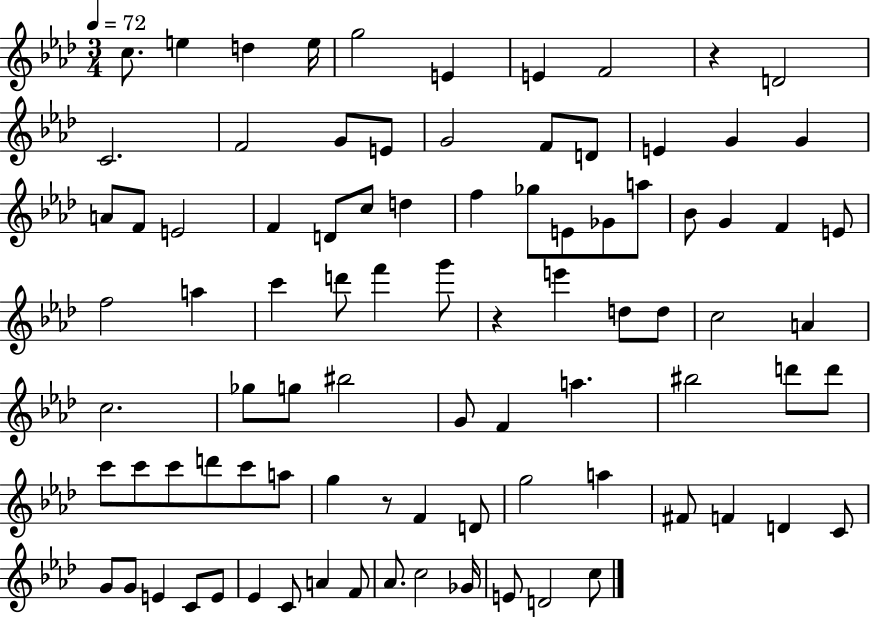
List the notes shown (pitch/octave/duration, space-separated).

C5/e. E5/q D5/q E5/s G5/h E4/q E4/q F4/h R/q D4/h C4/h. F4/h G4/e E4/e G4/h F4/e D4/e E4/q G4/q G4/q A4/e F4/e E4/h F4/q D4/e C5/e D5/q F5/q Gb5/e E4/e Gb4/e A5/e Bb4/e G4/q F4/q E4/e F5/h A5/q C6/q D6/e F6/q G6/e R/q E6/q D5/e D5/e C5/h A4/q C5/h. Gb5/e G5/e B#5/h G4/e F4/q A5/q. B#5/h D6/e D6/e C6/e C6/e C6/e D6/e C6/e A5/e G5/q R/e F4/q D4/e G5/h A5/q F#4/e F4/q D4/q C4/e G4/e G4/e E4/q C4/e E4/e Eb4/q C4/e A4/q F4/e Ab4/e. C5/h Gb4/s E4/e D4/h C5/e